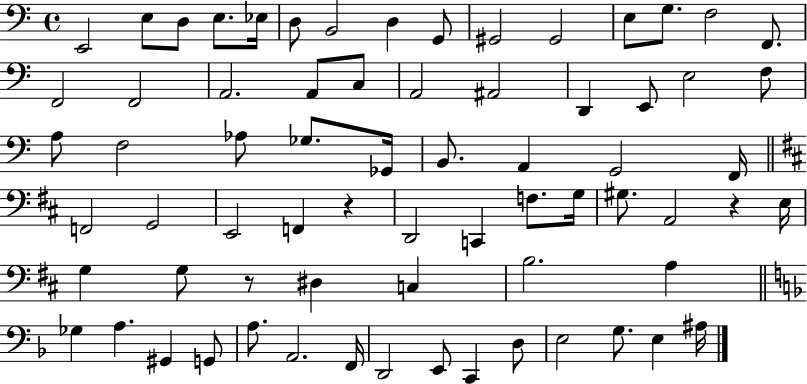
{
  \clef bass
  \time 4/4
  \defaultTimeSignature
  \key c \major
  e,2 e8 d8 e8. ees16 | d8 b,2 d4 g,8 | gis,2 gis,2 | e8 g8. f2 f,8. | \break f,2 f,2 | a,2. a,8 c8 | a,2 ais,2 | d,4 e,8 e2 f8 | \break a8 f2 aes8 ges8. ges,16 | b,8. a,4 g,2 f,16 | \bar "||" \break \key b \minor f,2 g,2 | e,2 f,4 r4 | d,2 c,4 f8. g16 | gis8. a,2 r4 e16 | \break g4 g8 r8 dis4 c4 | b2. a4 | \bar "||" \break \key d \minor ges4 a4. gis,4 g,8 | a8. a,2. f,16 | d,2 e,8 c,4 d8 | e2 g8. e4 ais16 | \break \bar "|."
}